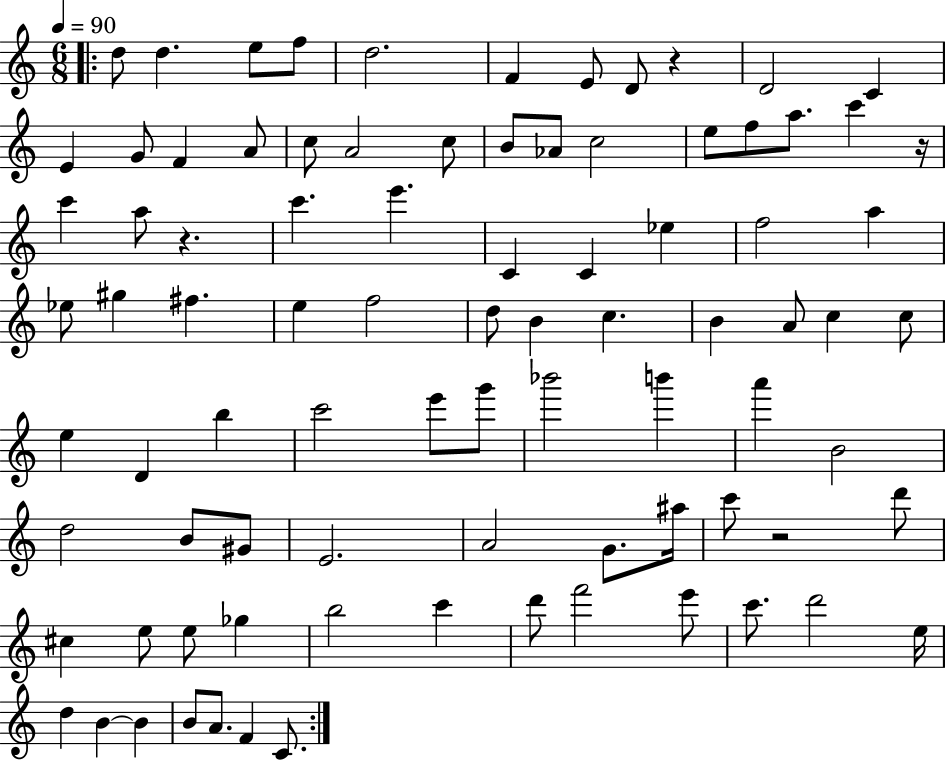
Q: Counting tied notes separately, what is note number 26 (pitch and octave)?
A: A5